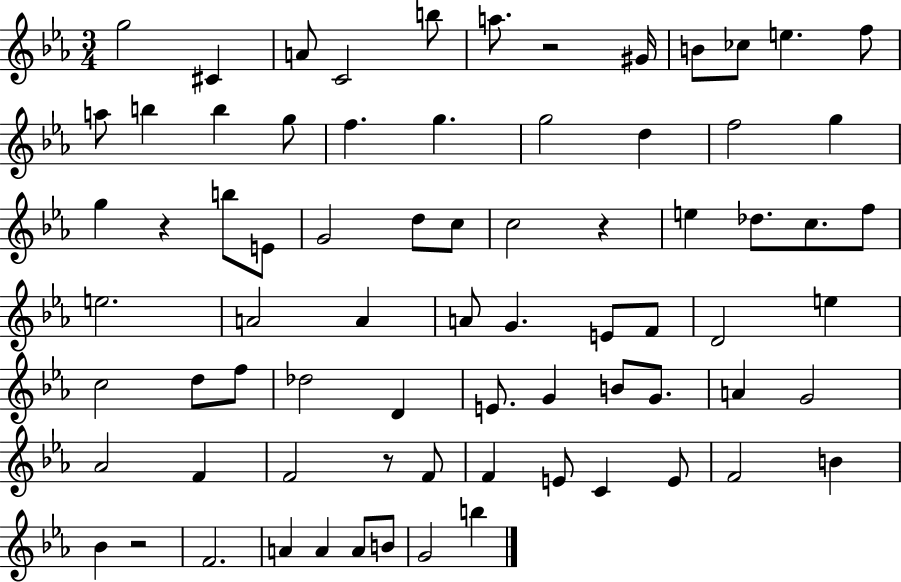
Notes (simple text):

G5/h C#4/q A4/e C4/h B5/e A5/e. R/h G#4/s B4/e Cb5/e E5/q. F5/e A5/e B5/q B5/q G5/e F5/q. G5/q. G5/h D5/q F5/h G5/q G5/q R/q B5/e E4/e G4/h D5/e C5/e C5/h R/q E5/q Db5/e. C5/e. F5/e E5/h. A4/h A4/q A4/e G4/q. E4/e F4/e D4/h E5/q C5/h D5/e F5/e Db5/h D4/q E4/e. G4/q B4/e G4/e. A4/q G4/h Ab4/h F4/q F4/h R/e F4/e F4/q E4/e C4/q E4/e F4/h B4/q Bb4/q R/h F4/h. A4/q A4/q A4/e B4/e G4/h B5/q